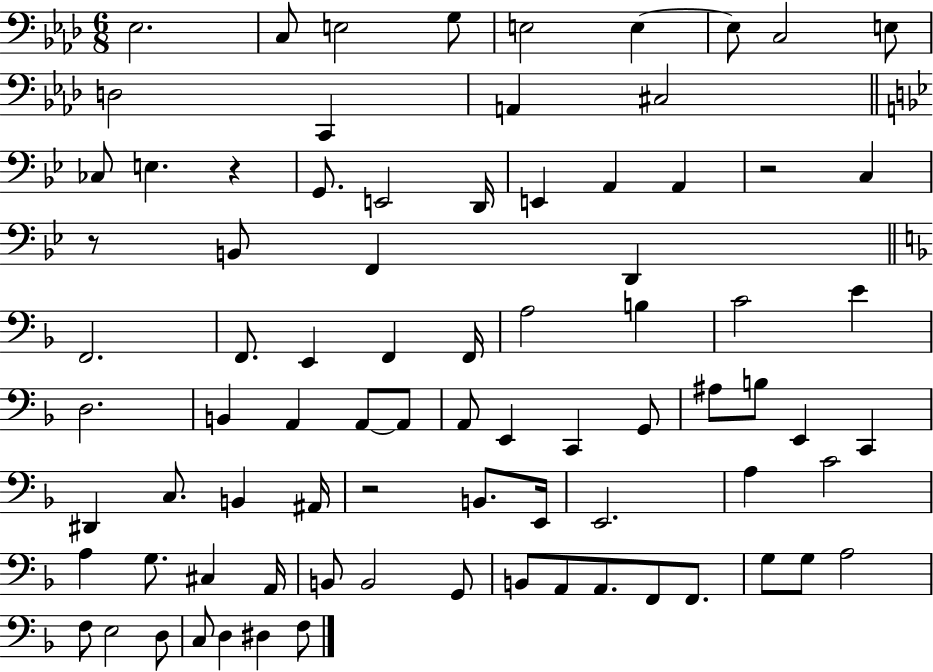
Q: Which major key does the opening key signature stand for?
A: Ab major